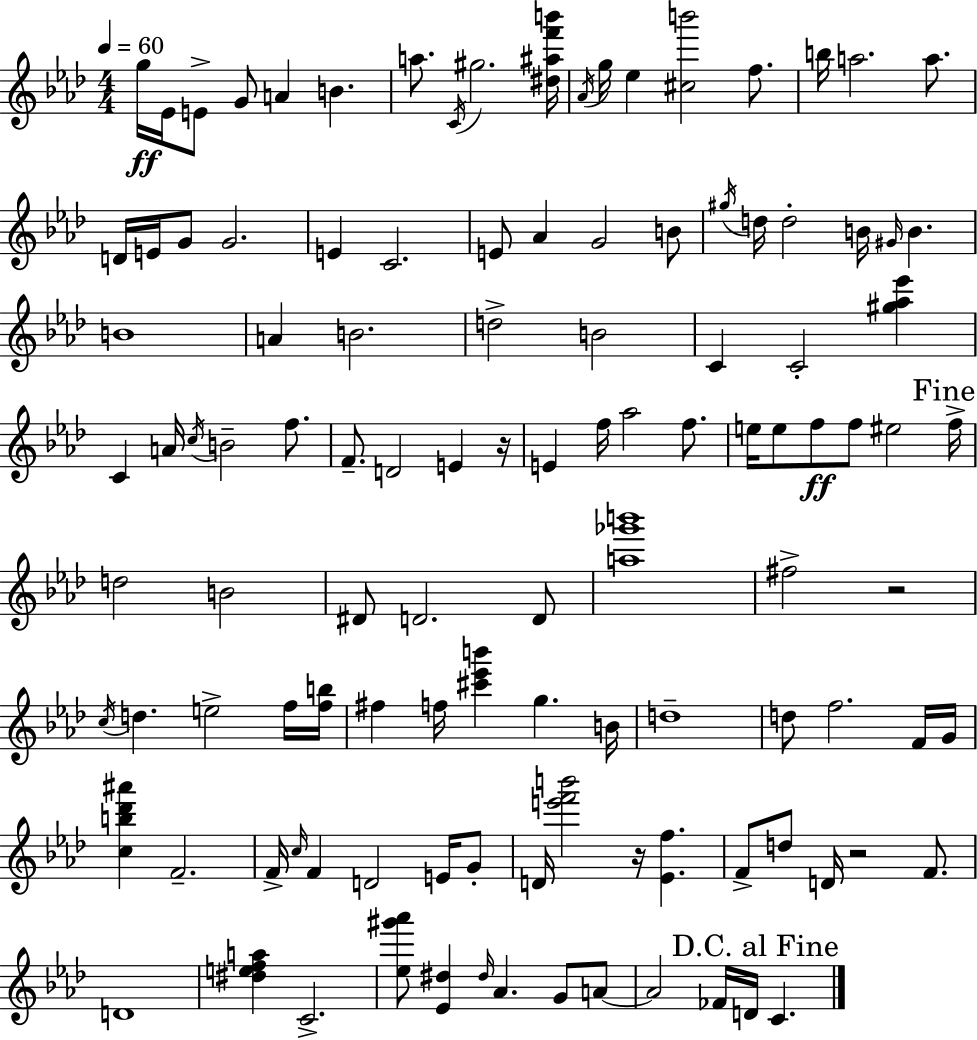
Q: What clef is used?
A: treble